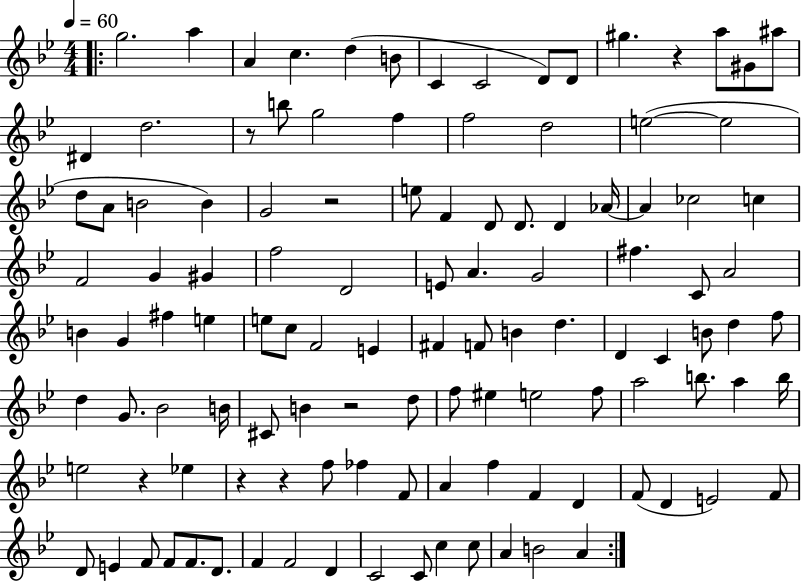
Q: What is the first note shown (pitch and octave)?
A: G5